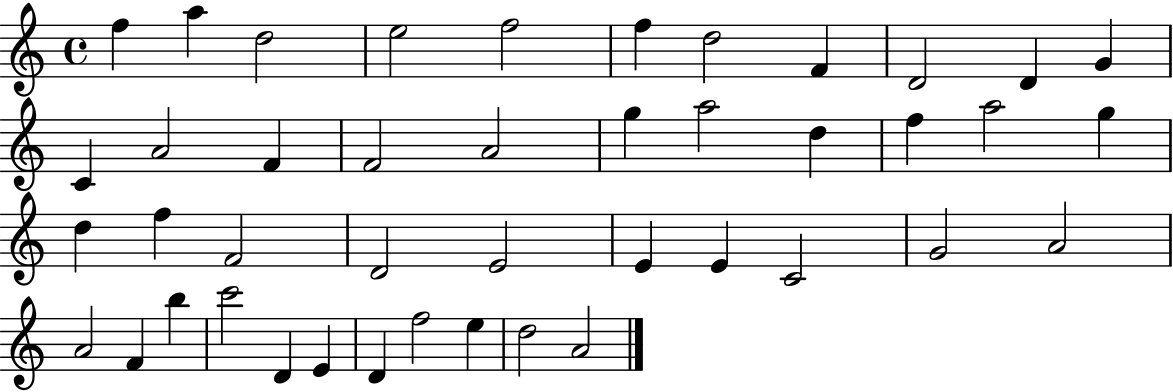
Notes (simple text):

F5/q A5/q D5/h E5/h F5/h F5/q D5/h F4/q D4/h D4/q G4/q C4/q A4/h F4/q F4/h A4/h G5/q A5/h D5/q F5/q A5/h G5/q D5/q F5/q F4/h D4/h E4/h E4/q E4/q C4/h G4/h A4/h A4/h F4/q B5/q C6/h D4/q E4/q D4/q F5/h E5/q D5/h A4/h